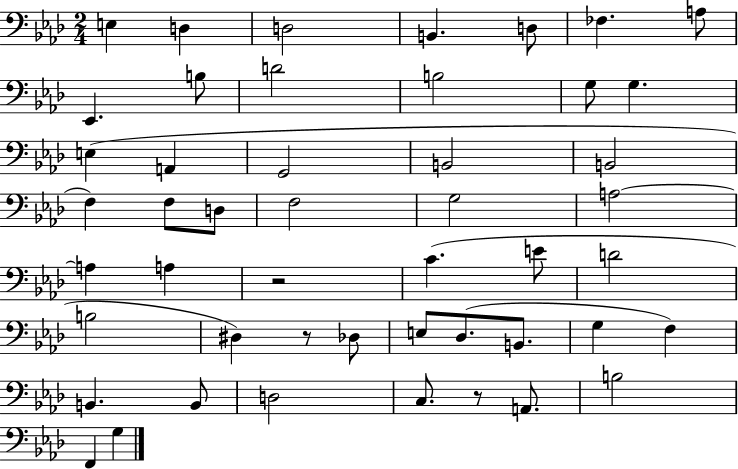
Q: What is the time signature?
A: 2/4